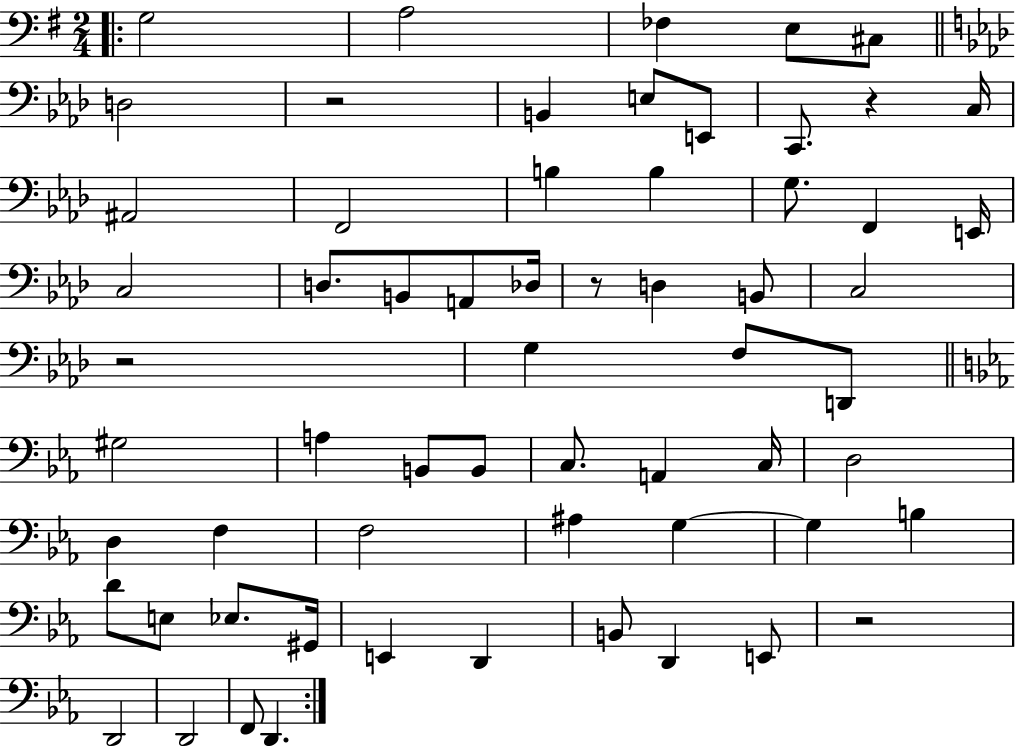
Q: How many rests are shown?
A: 5